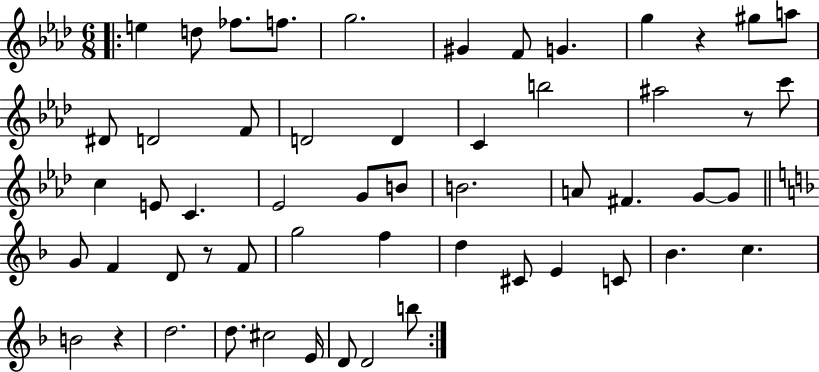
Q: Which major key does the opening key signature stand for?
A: Ab major